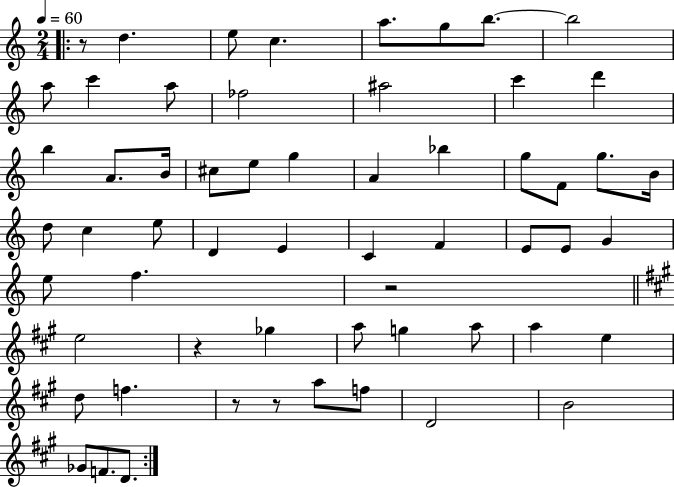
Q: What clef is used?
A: treble